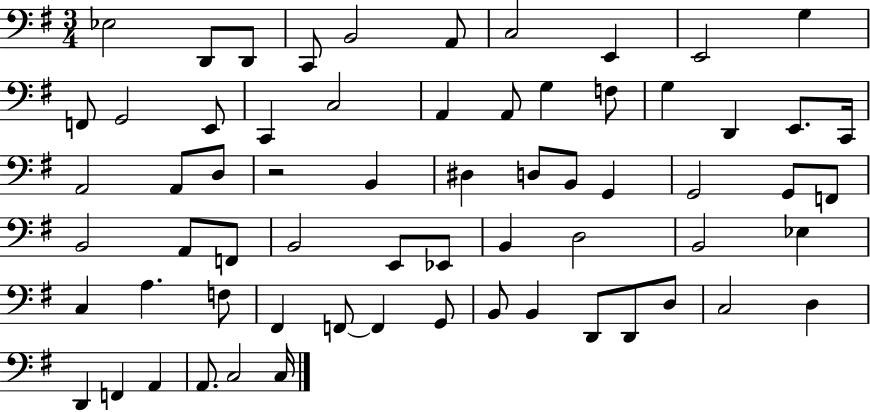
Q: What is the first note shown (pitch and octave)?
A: Eb3